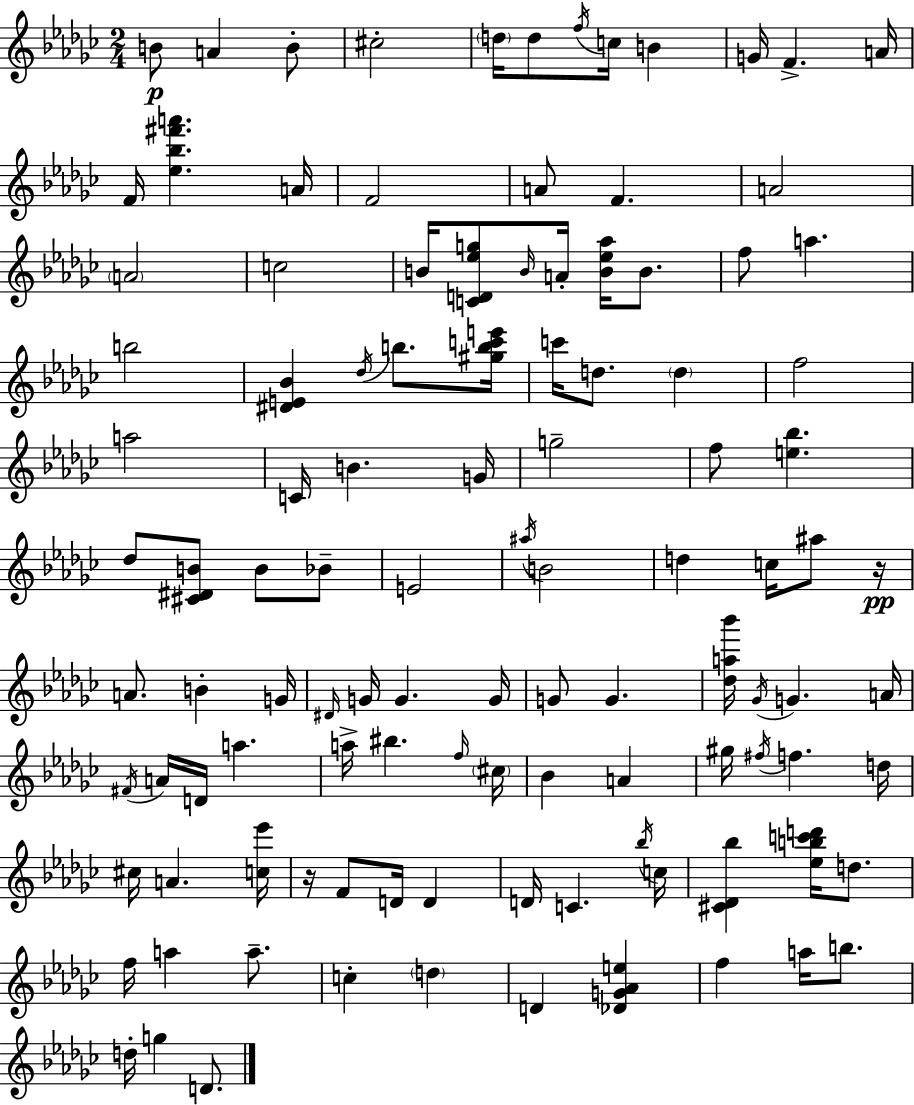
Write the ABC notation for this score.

X:1
T:
M:2/4
L:1/8
K:Ebm
!p!=B =A2 .=B | .^c4 | =d/2 =d {/f/2} =c/2 =B2 | =G/2 !accent!F3 =A/2 |
F/2 [eb^f'=a']3 =A/2 | F4 | =A F3 | =A4 |
=A4 | =c4 | =B/2 [=C=De=g] {=B/2} .=A/2 [=Be_a]/2 =B3/2 | f =a3 |
=b4 | [^D=EB]2 {/_d/2} =b3/2 [^g=b=c'=e']/2 | =c'/2 =d3/2 =d2 | f4 |
=a4 | =C/2 =B3 =G/2 | !tenuto!=g4 | f [=eb]3 |
d [^C^D=B] =B !tenuto!_B | =E4 | {/^a/2} =B4 | =d2 =c/2 ^a !pp!z/2 |
=A3/2 .=B2 =G/2 | {^D/2} =G/2 =G3 =G/2 | =G =G3 | [d=ab']/2 {/G/2} =G3 =A/2 |
{/^F/2} =A/2 =D/2 =a3 | !accent!=a/2 ^b3 {f/2} ^c/2 | B2 =A2 | ^g/2 {/^f/2} =f3 =d/2 |
^c/2 =A3 [=ce']/2 | z/2 F =D/2 =D2 | =D/2 =C3 {/b/2} =c/2 | [^CDb]2 [e=b=c'=d']/2 =d3/2 |
f/2 =a2 !tenuto!=a3/2 | .=c2 =d2 | =D2 [_D=GA=e]2 | f2 =a/2 =b3/2 |
.=d/2 =g2 =D3/2 |]